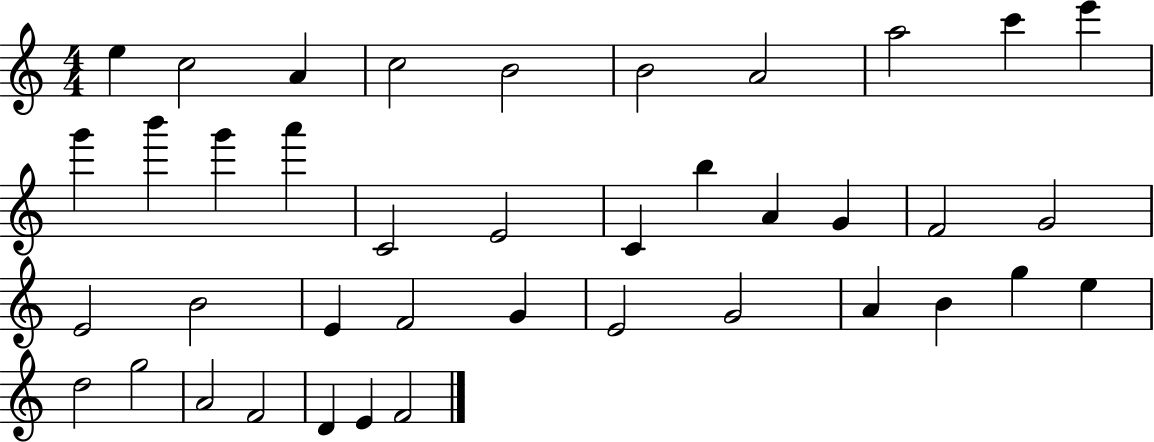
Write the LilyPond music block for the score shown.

{
  \clef treble
  \numericTimeSignature
  \time 4/4
  \key c \major
  e''4 c''2 a'4 | c''2 b'2 | b'2 a'2 | a''2 c'''4 e'''4 | \break g'''4 b'''4 g'''4 a'''4 | c'2 e'2 | c'4 b''4 a'4 g'4 | f'2 g'2 | \break e'2 b'2 | e'4 f'2 g'4 | e'2 g'2 | a'4 b'4 g''4 e''4 | \break d''2 g''2 | a'2 f'2 | d'4 e'4 f'2 | \bar "|."
}